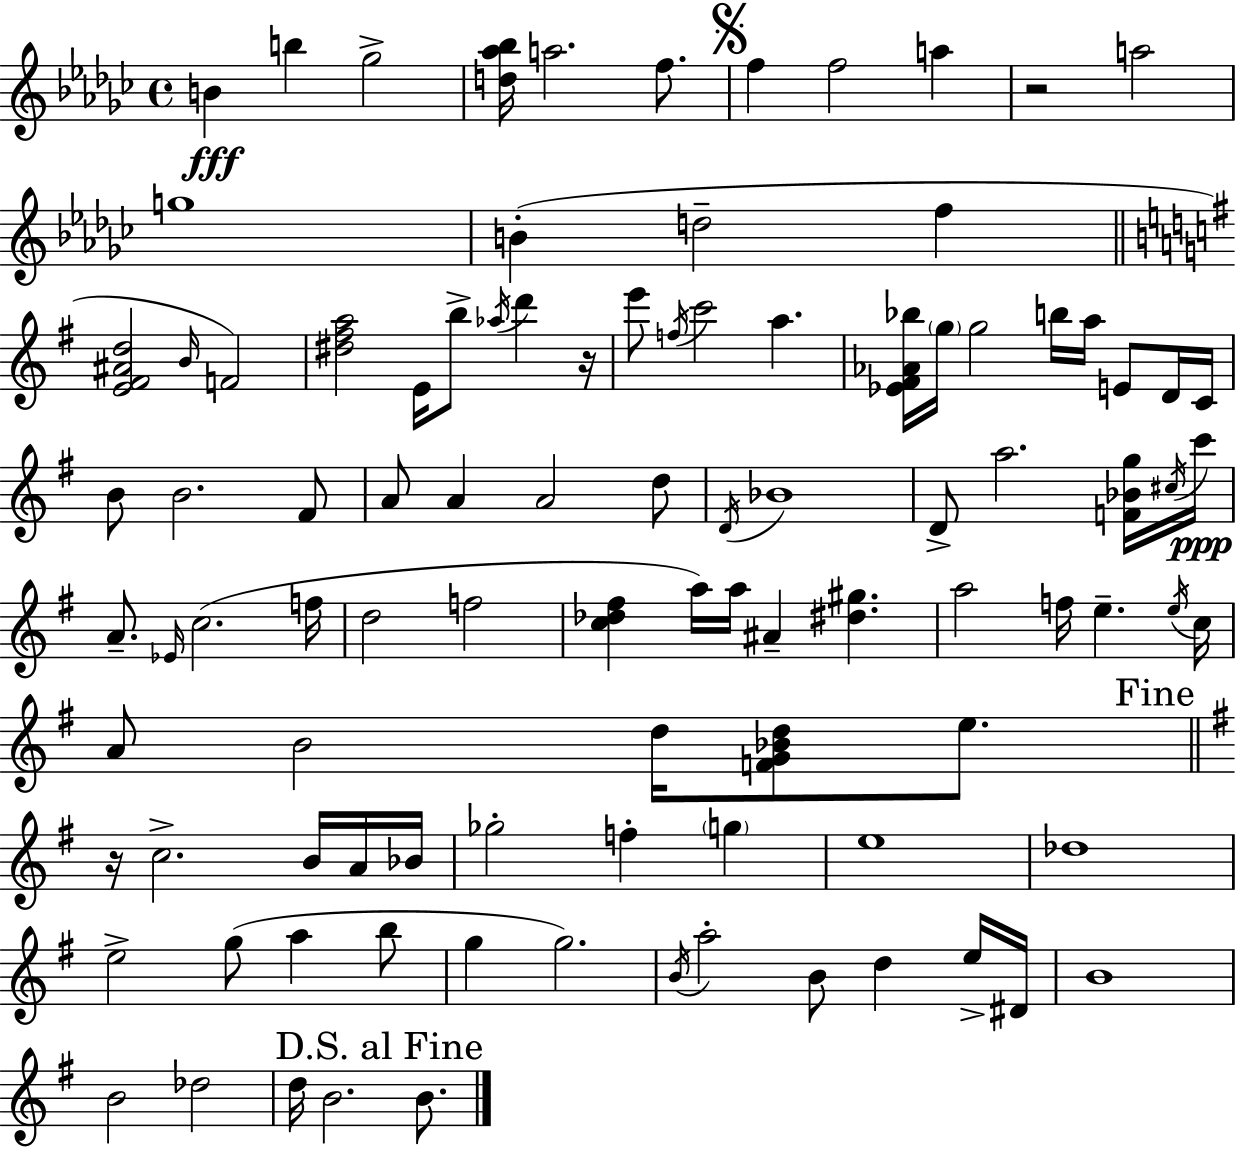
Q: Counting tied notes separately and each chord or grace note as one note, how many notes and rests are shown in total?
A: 99